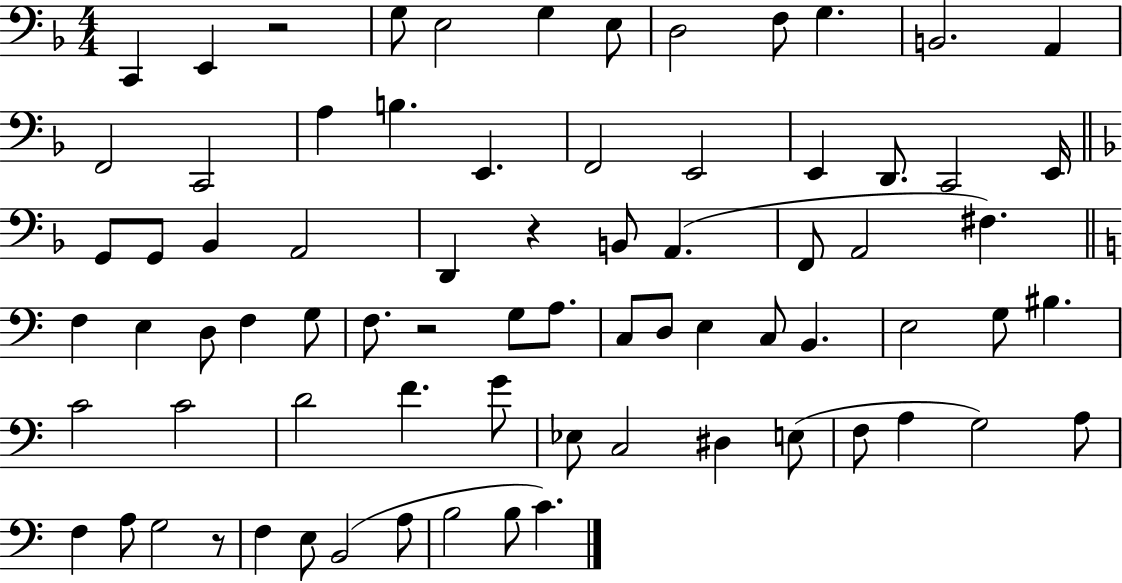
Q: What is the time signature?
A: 4/4